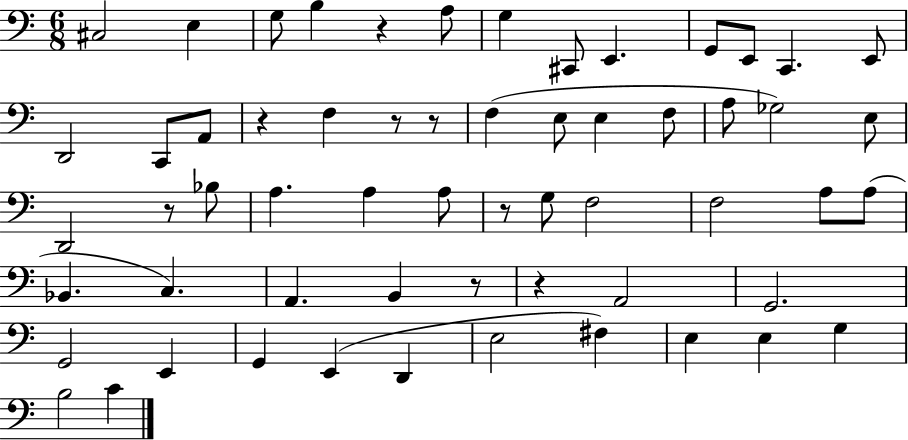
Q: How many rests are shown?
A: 8